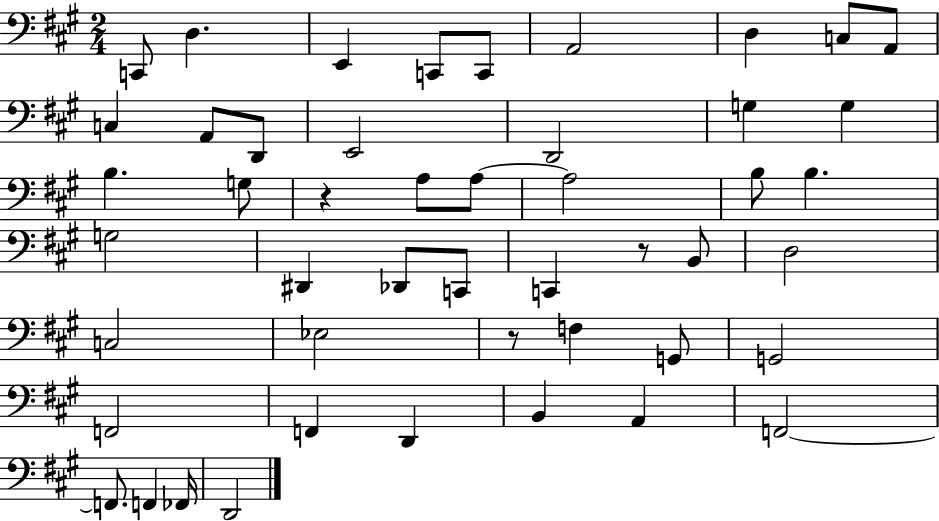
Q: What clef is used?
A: bass